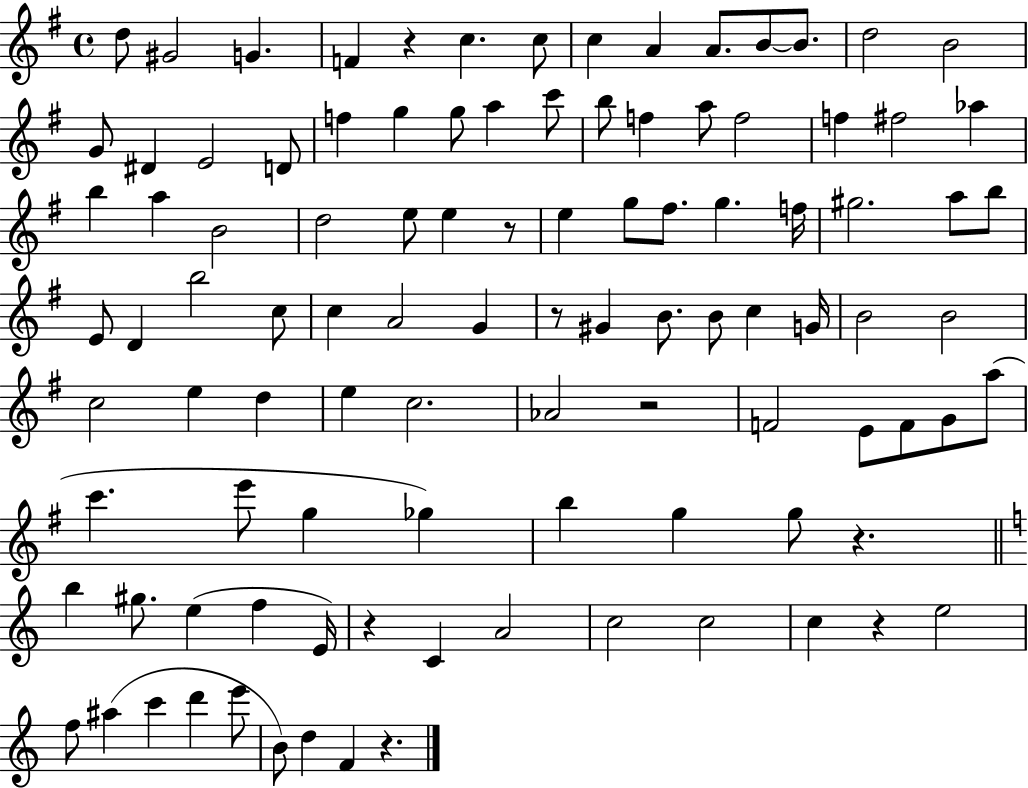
X:1
T:
M:C
L:1/8
K:G
d ^G4 =G3 | =F2 z2 c3 c | c2 A2 A3/2 B- B3/2 | d4 B4 |
G ^D2 E4 =D | =f2 g2 g a2 c' | b =f2 a =f4 | =f2 ^f4 _a2 |
b2 a2 B4 | d4 e e2 z | e2 g f3/2 g3 =f/2 | ^g6 a b |
E D2 b4 c | c2 A4 G2 | z ^G2 B3/2 B c2 =G/2 | B4 B4 |
c4 e2 d2 | e2 c6 | _A4 z4 | =F4 E =F G (a |
c'3 e' g2 _g2) | b2 g2 g z3 ||
K:C
b2 ^g3/2 (e2 f2 E/2) | z2 C2 A4 | c4 c4 | c2 z2 e4 |
f (^a2 c'2 d'2 e' | B) d2 F2 z3 |]